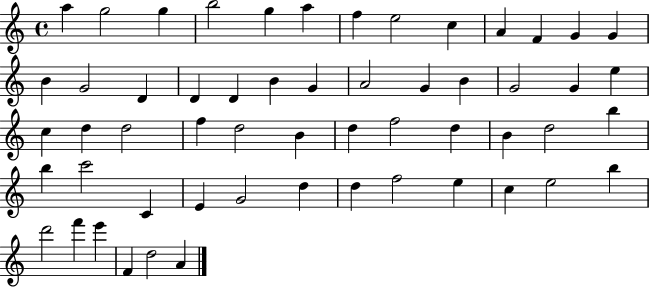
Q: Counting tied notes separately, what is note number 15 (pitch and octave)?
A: G4